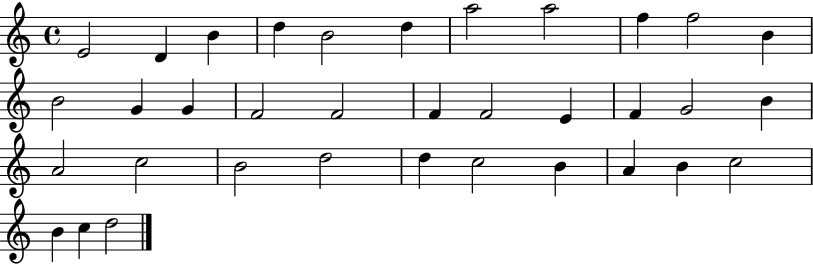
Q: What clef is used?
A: treble